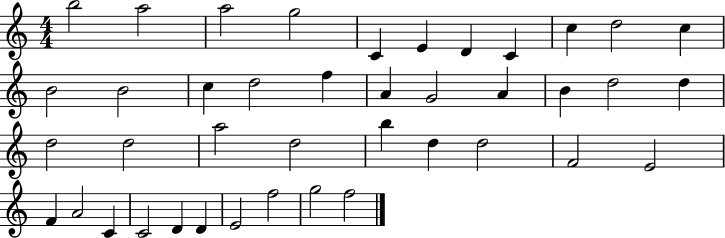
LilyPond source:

{
  \clef treble
  \numericTimeSignature
  \time 4/4
  \key c \major
  b''2 a''2 | a''2 g''2 | c'4 e'4 d'4 c'4 | c''4 d''2 c''4 | \break b'2 b'2 | c''4 d''2 f''4 | a'4 g'2 a'4 | b'4 d''2 d''4 | \break d''2 d''2 | a''2 d''2 | b''4 d''4 d''2 | f'2 e'2 | \break f'4 a'2 c'4 | c'2 d'4 d'4 | e'2 f''2 | g''2 f''2 | \break \bar "|."
}